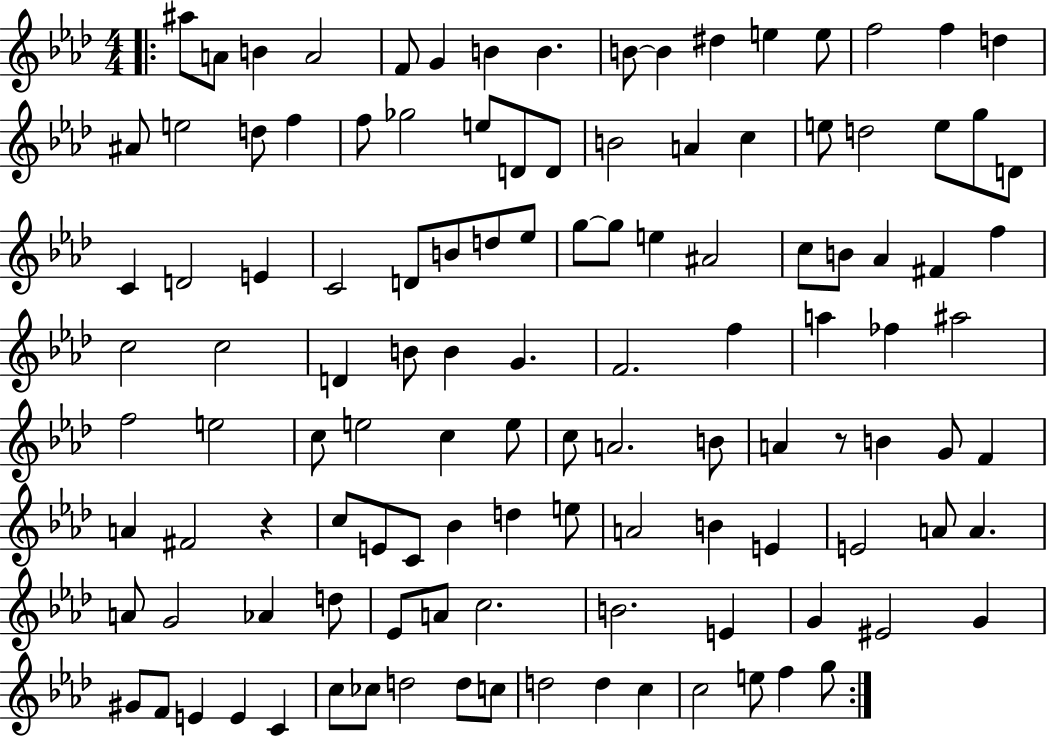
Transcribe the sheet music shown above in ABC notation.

X:1
T:
M:4/4
L:1/8
K:Ab
|: ^a =A =B2 =A4 | F G2 =B2 =B3 | =B- =B2 ^d2 =e2 =e | f4 f2 =d2 |
^A =e4 =d f2 | f _g4 =e =D =D | =B4 =A2 c2 | =e =d4 =e g =D |
C2 =D4 =E2 | C4 =D =B =d e | g- g =e2 ^A4 | c =B A2 ^F2 =f2 |
c4 c4 | =D2 =B =B2 G3 | F6 f2 | =a2 _f2 ^a4 |
f4 =e4 | c =e4 c2 =e | c =A6 =B | =A2 z =B2 G F2 |
=A2 ^F4 z2 | c =E C B2 =d2 =e | =A4 =B2 =E2 | =E4 =A =A3 |
=A G4 _A2 =d | E =A c6 | =B6 =E2 | G2 ^E4 G2 |
^G F =E2 =E2 C2 | c _c =d4 =d =c | =d4 =d2 c2 | c4 =e f2 g :|